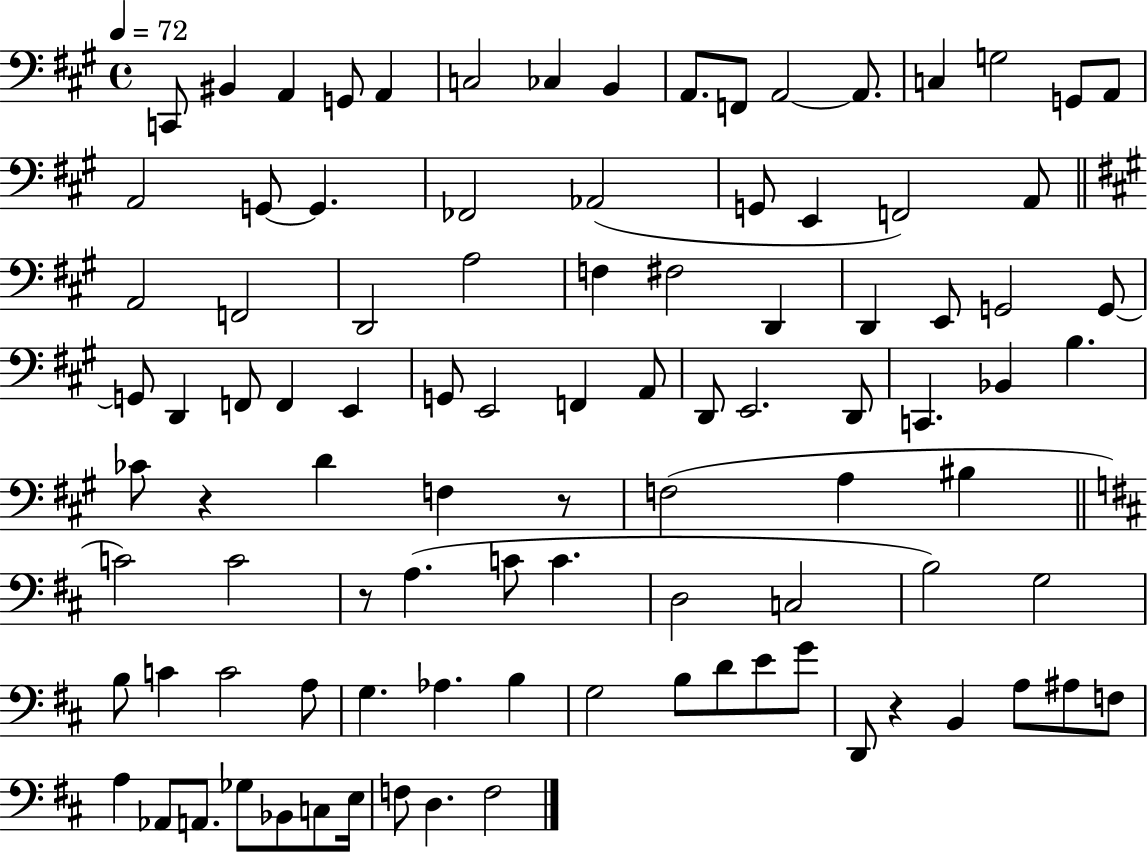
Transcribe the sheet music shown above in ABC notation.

X:1
T:
M:C
L:1/8
Q:1/4=72
K:A clef=bass
=C,, ^B,,2 A,,2 =G,, A,,2 | =C,4 _C,2 B,,2 | A,,3/2 =F,, A,,4- A,,3/2 | =C,2 =G,4 =G,, A,, |
A,,4 =G,,- =G,,3 | _F,,4 (_A,,4 | =G,, E,,2 =F,,4) A,, ||
K:A clef=bass
A,,4 =F,,4 | D,,4 A,4 | =F,2 ^F,4 D,,2 | D,,2 E,, =G,,4 =G,,- |
=G,, D,,2 =F,, =F,,2 E,,2 | =G,, E,,4 =F,,2 A,, | D,, E,,6 D,, | =C,,3 _B,,2 =B,3 |
_C z2 D2 =F,2 z | (=F,4 A,2 ^B,2 ||
K:Bm clef=bass
=C4) =C4 | z (A,3 =C =C3 | D,4 =C,4 | B,4) G,4 |
B, =C2 =C4 A, | G,3 _A,3 B,2 | G,4 B, D E G | D,, z2 B,,2 A, ^A, =F, |
A,2 _A,, =A,,3/2 _G, _B,, =C, E,/2 | =F, D,3 =F,4 |]